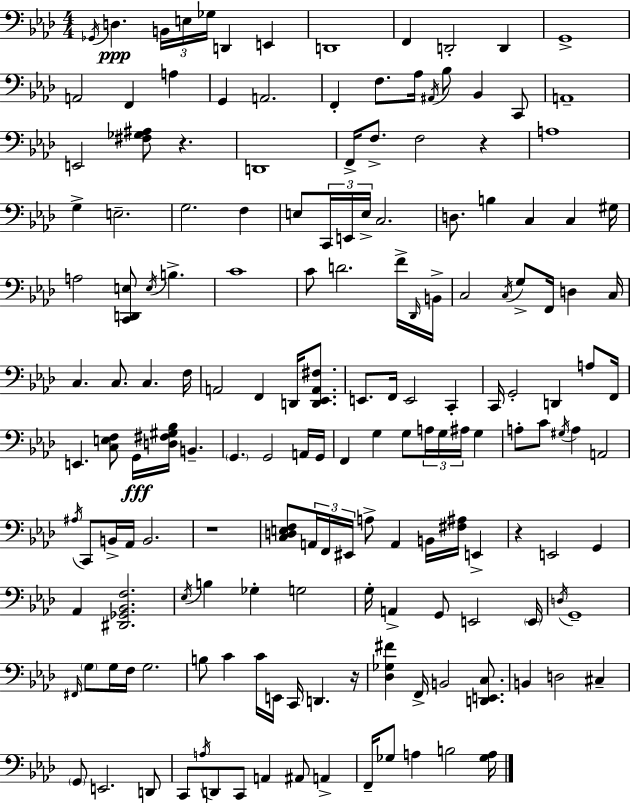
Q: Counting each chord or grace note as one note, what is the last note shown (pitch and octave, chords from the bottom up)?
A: [Gb3,A3]